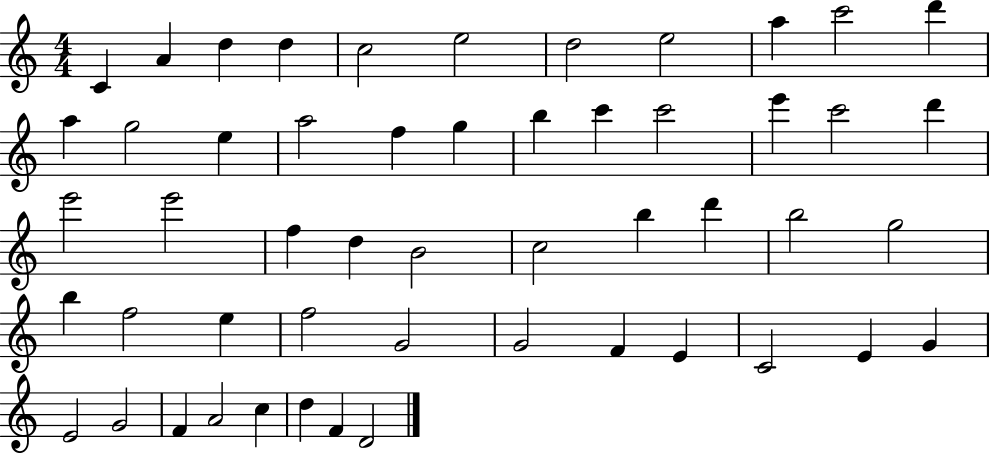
C4/q A4/q D5/q D5/q C5/h E5/h D5/h E5/h A5/q C6/h D6/q A5/q G5/h E5/q A5/h F5/q G5/q B5/q C6/q C6/h E6/q C6/h D6/q E6/h E6/h F5/q D5/q B4/h C5/h B5/q D6/q B5/h G5/h B5/q F5/h E5/q F5/h G4/h G4/h F4/q E4/q C4/h E4/q G4/q E4/h G4/h F4/q A4/h C5/q D5/q F4/q D4/h